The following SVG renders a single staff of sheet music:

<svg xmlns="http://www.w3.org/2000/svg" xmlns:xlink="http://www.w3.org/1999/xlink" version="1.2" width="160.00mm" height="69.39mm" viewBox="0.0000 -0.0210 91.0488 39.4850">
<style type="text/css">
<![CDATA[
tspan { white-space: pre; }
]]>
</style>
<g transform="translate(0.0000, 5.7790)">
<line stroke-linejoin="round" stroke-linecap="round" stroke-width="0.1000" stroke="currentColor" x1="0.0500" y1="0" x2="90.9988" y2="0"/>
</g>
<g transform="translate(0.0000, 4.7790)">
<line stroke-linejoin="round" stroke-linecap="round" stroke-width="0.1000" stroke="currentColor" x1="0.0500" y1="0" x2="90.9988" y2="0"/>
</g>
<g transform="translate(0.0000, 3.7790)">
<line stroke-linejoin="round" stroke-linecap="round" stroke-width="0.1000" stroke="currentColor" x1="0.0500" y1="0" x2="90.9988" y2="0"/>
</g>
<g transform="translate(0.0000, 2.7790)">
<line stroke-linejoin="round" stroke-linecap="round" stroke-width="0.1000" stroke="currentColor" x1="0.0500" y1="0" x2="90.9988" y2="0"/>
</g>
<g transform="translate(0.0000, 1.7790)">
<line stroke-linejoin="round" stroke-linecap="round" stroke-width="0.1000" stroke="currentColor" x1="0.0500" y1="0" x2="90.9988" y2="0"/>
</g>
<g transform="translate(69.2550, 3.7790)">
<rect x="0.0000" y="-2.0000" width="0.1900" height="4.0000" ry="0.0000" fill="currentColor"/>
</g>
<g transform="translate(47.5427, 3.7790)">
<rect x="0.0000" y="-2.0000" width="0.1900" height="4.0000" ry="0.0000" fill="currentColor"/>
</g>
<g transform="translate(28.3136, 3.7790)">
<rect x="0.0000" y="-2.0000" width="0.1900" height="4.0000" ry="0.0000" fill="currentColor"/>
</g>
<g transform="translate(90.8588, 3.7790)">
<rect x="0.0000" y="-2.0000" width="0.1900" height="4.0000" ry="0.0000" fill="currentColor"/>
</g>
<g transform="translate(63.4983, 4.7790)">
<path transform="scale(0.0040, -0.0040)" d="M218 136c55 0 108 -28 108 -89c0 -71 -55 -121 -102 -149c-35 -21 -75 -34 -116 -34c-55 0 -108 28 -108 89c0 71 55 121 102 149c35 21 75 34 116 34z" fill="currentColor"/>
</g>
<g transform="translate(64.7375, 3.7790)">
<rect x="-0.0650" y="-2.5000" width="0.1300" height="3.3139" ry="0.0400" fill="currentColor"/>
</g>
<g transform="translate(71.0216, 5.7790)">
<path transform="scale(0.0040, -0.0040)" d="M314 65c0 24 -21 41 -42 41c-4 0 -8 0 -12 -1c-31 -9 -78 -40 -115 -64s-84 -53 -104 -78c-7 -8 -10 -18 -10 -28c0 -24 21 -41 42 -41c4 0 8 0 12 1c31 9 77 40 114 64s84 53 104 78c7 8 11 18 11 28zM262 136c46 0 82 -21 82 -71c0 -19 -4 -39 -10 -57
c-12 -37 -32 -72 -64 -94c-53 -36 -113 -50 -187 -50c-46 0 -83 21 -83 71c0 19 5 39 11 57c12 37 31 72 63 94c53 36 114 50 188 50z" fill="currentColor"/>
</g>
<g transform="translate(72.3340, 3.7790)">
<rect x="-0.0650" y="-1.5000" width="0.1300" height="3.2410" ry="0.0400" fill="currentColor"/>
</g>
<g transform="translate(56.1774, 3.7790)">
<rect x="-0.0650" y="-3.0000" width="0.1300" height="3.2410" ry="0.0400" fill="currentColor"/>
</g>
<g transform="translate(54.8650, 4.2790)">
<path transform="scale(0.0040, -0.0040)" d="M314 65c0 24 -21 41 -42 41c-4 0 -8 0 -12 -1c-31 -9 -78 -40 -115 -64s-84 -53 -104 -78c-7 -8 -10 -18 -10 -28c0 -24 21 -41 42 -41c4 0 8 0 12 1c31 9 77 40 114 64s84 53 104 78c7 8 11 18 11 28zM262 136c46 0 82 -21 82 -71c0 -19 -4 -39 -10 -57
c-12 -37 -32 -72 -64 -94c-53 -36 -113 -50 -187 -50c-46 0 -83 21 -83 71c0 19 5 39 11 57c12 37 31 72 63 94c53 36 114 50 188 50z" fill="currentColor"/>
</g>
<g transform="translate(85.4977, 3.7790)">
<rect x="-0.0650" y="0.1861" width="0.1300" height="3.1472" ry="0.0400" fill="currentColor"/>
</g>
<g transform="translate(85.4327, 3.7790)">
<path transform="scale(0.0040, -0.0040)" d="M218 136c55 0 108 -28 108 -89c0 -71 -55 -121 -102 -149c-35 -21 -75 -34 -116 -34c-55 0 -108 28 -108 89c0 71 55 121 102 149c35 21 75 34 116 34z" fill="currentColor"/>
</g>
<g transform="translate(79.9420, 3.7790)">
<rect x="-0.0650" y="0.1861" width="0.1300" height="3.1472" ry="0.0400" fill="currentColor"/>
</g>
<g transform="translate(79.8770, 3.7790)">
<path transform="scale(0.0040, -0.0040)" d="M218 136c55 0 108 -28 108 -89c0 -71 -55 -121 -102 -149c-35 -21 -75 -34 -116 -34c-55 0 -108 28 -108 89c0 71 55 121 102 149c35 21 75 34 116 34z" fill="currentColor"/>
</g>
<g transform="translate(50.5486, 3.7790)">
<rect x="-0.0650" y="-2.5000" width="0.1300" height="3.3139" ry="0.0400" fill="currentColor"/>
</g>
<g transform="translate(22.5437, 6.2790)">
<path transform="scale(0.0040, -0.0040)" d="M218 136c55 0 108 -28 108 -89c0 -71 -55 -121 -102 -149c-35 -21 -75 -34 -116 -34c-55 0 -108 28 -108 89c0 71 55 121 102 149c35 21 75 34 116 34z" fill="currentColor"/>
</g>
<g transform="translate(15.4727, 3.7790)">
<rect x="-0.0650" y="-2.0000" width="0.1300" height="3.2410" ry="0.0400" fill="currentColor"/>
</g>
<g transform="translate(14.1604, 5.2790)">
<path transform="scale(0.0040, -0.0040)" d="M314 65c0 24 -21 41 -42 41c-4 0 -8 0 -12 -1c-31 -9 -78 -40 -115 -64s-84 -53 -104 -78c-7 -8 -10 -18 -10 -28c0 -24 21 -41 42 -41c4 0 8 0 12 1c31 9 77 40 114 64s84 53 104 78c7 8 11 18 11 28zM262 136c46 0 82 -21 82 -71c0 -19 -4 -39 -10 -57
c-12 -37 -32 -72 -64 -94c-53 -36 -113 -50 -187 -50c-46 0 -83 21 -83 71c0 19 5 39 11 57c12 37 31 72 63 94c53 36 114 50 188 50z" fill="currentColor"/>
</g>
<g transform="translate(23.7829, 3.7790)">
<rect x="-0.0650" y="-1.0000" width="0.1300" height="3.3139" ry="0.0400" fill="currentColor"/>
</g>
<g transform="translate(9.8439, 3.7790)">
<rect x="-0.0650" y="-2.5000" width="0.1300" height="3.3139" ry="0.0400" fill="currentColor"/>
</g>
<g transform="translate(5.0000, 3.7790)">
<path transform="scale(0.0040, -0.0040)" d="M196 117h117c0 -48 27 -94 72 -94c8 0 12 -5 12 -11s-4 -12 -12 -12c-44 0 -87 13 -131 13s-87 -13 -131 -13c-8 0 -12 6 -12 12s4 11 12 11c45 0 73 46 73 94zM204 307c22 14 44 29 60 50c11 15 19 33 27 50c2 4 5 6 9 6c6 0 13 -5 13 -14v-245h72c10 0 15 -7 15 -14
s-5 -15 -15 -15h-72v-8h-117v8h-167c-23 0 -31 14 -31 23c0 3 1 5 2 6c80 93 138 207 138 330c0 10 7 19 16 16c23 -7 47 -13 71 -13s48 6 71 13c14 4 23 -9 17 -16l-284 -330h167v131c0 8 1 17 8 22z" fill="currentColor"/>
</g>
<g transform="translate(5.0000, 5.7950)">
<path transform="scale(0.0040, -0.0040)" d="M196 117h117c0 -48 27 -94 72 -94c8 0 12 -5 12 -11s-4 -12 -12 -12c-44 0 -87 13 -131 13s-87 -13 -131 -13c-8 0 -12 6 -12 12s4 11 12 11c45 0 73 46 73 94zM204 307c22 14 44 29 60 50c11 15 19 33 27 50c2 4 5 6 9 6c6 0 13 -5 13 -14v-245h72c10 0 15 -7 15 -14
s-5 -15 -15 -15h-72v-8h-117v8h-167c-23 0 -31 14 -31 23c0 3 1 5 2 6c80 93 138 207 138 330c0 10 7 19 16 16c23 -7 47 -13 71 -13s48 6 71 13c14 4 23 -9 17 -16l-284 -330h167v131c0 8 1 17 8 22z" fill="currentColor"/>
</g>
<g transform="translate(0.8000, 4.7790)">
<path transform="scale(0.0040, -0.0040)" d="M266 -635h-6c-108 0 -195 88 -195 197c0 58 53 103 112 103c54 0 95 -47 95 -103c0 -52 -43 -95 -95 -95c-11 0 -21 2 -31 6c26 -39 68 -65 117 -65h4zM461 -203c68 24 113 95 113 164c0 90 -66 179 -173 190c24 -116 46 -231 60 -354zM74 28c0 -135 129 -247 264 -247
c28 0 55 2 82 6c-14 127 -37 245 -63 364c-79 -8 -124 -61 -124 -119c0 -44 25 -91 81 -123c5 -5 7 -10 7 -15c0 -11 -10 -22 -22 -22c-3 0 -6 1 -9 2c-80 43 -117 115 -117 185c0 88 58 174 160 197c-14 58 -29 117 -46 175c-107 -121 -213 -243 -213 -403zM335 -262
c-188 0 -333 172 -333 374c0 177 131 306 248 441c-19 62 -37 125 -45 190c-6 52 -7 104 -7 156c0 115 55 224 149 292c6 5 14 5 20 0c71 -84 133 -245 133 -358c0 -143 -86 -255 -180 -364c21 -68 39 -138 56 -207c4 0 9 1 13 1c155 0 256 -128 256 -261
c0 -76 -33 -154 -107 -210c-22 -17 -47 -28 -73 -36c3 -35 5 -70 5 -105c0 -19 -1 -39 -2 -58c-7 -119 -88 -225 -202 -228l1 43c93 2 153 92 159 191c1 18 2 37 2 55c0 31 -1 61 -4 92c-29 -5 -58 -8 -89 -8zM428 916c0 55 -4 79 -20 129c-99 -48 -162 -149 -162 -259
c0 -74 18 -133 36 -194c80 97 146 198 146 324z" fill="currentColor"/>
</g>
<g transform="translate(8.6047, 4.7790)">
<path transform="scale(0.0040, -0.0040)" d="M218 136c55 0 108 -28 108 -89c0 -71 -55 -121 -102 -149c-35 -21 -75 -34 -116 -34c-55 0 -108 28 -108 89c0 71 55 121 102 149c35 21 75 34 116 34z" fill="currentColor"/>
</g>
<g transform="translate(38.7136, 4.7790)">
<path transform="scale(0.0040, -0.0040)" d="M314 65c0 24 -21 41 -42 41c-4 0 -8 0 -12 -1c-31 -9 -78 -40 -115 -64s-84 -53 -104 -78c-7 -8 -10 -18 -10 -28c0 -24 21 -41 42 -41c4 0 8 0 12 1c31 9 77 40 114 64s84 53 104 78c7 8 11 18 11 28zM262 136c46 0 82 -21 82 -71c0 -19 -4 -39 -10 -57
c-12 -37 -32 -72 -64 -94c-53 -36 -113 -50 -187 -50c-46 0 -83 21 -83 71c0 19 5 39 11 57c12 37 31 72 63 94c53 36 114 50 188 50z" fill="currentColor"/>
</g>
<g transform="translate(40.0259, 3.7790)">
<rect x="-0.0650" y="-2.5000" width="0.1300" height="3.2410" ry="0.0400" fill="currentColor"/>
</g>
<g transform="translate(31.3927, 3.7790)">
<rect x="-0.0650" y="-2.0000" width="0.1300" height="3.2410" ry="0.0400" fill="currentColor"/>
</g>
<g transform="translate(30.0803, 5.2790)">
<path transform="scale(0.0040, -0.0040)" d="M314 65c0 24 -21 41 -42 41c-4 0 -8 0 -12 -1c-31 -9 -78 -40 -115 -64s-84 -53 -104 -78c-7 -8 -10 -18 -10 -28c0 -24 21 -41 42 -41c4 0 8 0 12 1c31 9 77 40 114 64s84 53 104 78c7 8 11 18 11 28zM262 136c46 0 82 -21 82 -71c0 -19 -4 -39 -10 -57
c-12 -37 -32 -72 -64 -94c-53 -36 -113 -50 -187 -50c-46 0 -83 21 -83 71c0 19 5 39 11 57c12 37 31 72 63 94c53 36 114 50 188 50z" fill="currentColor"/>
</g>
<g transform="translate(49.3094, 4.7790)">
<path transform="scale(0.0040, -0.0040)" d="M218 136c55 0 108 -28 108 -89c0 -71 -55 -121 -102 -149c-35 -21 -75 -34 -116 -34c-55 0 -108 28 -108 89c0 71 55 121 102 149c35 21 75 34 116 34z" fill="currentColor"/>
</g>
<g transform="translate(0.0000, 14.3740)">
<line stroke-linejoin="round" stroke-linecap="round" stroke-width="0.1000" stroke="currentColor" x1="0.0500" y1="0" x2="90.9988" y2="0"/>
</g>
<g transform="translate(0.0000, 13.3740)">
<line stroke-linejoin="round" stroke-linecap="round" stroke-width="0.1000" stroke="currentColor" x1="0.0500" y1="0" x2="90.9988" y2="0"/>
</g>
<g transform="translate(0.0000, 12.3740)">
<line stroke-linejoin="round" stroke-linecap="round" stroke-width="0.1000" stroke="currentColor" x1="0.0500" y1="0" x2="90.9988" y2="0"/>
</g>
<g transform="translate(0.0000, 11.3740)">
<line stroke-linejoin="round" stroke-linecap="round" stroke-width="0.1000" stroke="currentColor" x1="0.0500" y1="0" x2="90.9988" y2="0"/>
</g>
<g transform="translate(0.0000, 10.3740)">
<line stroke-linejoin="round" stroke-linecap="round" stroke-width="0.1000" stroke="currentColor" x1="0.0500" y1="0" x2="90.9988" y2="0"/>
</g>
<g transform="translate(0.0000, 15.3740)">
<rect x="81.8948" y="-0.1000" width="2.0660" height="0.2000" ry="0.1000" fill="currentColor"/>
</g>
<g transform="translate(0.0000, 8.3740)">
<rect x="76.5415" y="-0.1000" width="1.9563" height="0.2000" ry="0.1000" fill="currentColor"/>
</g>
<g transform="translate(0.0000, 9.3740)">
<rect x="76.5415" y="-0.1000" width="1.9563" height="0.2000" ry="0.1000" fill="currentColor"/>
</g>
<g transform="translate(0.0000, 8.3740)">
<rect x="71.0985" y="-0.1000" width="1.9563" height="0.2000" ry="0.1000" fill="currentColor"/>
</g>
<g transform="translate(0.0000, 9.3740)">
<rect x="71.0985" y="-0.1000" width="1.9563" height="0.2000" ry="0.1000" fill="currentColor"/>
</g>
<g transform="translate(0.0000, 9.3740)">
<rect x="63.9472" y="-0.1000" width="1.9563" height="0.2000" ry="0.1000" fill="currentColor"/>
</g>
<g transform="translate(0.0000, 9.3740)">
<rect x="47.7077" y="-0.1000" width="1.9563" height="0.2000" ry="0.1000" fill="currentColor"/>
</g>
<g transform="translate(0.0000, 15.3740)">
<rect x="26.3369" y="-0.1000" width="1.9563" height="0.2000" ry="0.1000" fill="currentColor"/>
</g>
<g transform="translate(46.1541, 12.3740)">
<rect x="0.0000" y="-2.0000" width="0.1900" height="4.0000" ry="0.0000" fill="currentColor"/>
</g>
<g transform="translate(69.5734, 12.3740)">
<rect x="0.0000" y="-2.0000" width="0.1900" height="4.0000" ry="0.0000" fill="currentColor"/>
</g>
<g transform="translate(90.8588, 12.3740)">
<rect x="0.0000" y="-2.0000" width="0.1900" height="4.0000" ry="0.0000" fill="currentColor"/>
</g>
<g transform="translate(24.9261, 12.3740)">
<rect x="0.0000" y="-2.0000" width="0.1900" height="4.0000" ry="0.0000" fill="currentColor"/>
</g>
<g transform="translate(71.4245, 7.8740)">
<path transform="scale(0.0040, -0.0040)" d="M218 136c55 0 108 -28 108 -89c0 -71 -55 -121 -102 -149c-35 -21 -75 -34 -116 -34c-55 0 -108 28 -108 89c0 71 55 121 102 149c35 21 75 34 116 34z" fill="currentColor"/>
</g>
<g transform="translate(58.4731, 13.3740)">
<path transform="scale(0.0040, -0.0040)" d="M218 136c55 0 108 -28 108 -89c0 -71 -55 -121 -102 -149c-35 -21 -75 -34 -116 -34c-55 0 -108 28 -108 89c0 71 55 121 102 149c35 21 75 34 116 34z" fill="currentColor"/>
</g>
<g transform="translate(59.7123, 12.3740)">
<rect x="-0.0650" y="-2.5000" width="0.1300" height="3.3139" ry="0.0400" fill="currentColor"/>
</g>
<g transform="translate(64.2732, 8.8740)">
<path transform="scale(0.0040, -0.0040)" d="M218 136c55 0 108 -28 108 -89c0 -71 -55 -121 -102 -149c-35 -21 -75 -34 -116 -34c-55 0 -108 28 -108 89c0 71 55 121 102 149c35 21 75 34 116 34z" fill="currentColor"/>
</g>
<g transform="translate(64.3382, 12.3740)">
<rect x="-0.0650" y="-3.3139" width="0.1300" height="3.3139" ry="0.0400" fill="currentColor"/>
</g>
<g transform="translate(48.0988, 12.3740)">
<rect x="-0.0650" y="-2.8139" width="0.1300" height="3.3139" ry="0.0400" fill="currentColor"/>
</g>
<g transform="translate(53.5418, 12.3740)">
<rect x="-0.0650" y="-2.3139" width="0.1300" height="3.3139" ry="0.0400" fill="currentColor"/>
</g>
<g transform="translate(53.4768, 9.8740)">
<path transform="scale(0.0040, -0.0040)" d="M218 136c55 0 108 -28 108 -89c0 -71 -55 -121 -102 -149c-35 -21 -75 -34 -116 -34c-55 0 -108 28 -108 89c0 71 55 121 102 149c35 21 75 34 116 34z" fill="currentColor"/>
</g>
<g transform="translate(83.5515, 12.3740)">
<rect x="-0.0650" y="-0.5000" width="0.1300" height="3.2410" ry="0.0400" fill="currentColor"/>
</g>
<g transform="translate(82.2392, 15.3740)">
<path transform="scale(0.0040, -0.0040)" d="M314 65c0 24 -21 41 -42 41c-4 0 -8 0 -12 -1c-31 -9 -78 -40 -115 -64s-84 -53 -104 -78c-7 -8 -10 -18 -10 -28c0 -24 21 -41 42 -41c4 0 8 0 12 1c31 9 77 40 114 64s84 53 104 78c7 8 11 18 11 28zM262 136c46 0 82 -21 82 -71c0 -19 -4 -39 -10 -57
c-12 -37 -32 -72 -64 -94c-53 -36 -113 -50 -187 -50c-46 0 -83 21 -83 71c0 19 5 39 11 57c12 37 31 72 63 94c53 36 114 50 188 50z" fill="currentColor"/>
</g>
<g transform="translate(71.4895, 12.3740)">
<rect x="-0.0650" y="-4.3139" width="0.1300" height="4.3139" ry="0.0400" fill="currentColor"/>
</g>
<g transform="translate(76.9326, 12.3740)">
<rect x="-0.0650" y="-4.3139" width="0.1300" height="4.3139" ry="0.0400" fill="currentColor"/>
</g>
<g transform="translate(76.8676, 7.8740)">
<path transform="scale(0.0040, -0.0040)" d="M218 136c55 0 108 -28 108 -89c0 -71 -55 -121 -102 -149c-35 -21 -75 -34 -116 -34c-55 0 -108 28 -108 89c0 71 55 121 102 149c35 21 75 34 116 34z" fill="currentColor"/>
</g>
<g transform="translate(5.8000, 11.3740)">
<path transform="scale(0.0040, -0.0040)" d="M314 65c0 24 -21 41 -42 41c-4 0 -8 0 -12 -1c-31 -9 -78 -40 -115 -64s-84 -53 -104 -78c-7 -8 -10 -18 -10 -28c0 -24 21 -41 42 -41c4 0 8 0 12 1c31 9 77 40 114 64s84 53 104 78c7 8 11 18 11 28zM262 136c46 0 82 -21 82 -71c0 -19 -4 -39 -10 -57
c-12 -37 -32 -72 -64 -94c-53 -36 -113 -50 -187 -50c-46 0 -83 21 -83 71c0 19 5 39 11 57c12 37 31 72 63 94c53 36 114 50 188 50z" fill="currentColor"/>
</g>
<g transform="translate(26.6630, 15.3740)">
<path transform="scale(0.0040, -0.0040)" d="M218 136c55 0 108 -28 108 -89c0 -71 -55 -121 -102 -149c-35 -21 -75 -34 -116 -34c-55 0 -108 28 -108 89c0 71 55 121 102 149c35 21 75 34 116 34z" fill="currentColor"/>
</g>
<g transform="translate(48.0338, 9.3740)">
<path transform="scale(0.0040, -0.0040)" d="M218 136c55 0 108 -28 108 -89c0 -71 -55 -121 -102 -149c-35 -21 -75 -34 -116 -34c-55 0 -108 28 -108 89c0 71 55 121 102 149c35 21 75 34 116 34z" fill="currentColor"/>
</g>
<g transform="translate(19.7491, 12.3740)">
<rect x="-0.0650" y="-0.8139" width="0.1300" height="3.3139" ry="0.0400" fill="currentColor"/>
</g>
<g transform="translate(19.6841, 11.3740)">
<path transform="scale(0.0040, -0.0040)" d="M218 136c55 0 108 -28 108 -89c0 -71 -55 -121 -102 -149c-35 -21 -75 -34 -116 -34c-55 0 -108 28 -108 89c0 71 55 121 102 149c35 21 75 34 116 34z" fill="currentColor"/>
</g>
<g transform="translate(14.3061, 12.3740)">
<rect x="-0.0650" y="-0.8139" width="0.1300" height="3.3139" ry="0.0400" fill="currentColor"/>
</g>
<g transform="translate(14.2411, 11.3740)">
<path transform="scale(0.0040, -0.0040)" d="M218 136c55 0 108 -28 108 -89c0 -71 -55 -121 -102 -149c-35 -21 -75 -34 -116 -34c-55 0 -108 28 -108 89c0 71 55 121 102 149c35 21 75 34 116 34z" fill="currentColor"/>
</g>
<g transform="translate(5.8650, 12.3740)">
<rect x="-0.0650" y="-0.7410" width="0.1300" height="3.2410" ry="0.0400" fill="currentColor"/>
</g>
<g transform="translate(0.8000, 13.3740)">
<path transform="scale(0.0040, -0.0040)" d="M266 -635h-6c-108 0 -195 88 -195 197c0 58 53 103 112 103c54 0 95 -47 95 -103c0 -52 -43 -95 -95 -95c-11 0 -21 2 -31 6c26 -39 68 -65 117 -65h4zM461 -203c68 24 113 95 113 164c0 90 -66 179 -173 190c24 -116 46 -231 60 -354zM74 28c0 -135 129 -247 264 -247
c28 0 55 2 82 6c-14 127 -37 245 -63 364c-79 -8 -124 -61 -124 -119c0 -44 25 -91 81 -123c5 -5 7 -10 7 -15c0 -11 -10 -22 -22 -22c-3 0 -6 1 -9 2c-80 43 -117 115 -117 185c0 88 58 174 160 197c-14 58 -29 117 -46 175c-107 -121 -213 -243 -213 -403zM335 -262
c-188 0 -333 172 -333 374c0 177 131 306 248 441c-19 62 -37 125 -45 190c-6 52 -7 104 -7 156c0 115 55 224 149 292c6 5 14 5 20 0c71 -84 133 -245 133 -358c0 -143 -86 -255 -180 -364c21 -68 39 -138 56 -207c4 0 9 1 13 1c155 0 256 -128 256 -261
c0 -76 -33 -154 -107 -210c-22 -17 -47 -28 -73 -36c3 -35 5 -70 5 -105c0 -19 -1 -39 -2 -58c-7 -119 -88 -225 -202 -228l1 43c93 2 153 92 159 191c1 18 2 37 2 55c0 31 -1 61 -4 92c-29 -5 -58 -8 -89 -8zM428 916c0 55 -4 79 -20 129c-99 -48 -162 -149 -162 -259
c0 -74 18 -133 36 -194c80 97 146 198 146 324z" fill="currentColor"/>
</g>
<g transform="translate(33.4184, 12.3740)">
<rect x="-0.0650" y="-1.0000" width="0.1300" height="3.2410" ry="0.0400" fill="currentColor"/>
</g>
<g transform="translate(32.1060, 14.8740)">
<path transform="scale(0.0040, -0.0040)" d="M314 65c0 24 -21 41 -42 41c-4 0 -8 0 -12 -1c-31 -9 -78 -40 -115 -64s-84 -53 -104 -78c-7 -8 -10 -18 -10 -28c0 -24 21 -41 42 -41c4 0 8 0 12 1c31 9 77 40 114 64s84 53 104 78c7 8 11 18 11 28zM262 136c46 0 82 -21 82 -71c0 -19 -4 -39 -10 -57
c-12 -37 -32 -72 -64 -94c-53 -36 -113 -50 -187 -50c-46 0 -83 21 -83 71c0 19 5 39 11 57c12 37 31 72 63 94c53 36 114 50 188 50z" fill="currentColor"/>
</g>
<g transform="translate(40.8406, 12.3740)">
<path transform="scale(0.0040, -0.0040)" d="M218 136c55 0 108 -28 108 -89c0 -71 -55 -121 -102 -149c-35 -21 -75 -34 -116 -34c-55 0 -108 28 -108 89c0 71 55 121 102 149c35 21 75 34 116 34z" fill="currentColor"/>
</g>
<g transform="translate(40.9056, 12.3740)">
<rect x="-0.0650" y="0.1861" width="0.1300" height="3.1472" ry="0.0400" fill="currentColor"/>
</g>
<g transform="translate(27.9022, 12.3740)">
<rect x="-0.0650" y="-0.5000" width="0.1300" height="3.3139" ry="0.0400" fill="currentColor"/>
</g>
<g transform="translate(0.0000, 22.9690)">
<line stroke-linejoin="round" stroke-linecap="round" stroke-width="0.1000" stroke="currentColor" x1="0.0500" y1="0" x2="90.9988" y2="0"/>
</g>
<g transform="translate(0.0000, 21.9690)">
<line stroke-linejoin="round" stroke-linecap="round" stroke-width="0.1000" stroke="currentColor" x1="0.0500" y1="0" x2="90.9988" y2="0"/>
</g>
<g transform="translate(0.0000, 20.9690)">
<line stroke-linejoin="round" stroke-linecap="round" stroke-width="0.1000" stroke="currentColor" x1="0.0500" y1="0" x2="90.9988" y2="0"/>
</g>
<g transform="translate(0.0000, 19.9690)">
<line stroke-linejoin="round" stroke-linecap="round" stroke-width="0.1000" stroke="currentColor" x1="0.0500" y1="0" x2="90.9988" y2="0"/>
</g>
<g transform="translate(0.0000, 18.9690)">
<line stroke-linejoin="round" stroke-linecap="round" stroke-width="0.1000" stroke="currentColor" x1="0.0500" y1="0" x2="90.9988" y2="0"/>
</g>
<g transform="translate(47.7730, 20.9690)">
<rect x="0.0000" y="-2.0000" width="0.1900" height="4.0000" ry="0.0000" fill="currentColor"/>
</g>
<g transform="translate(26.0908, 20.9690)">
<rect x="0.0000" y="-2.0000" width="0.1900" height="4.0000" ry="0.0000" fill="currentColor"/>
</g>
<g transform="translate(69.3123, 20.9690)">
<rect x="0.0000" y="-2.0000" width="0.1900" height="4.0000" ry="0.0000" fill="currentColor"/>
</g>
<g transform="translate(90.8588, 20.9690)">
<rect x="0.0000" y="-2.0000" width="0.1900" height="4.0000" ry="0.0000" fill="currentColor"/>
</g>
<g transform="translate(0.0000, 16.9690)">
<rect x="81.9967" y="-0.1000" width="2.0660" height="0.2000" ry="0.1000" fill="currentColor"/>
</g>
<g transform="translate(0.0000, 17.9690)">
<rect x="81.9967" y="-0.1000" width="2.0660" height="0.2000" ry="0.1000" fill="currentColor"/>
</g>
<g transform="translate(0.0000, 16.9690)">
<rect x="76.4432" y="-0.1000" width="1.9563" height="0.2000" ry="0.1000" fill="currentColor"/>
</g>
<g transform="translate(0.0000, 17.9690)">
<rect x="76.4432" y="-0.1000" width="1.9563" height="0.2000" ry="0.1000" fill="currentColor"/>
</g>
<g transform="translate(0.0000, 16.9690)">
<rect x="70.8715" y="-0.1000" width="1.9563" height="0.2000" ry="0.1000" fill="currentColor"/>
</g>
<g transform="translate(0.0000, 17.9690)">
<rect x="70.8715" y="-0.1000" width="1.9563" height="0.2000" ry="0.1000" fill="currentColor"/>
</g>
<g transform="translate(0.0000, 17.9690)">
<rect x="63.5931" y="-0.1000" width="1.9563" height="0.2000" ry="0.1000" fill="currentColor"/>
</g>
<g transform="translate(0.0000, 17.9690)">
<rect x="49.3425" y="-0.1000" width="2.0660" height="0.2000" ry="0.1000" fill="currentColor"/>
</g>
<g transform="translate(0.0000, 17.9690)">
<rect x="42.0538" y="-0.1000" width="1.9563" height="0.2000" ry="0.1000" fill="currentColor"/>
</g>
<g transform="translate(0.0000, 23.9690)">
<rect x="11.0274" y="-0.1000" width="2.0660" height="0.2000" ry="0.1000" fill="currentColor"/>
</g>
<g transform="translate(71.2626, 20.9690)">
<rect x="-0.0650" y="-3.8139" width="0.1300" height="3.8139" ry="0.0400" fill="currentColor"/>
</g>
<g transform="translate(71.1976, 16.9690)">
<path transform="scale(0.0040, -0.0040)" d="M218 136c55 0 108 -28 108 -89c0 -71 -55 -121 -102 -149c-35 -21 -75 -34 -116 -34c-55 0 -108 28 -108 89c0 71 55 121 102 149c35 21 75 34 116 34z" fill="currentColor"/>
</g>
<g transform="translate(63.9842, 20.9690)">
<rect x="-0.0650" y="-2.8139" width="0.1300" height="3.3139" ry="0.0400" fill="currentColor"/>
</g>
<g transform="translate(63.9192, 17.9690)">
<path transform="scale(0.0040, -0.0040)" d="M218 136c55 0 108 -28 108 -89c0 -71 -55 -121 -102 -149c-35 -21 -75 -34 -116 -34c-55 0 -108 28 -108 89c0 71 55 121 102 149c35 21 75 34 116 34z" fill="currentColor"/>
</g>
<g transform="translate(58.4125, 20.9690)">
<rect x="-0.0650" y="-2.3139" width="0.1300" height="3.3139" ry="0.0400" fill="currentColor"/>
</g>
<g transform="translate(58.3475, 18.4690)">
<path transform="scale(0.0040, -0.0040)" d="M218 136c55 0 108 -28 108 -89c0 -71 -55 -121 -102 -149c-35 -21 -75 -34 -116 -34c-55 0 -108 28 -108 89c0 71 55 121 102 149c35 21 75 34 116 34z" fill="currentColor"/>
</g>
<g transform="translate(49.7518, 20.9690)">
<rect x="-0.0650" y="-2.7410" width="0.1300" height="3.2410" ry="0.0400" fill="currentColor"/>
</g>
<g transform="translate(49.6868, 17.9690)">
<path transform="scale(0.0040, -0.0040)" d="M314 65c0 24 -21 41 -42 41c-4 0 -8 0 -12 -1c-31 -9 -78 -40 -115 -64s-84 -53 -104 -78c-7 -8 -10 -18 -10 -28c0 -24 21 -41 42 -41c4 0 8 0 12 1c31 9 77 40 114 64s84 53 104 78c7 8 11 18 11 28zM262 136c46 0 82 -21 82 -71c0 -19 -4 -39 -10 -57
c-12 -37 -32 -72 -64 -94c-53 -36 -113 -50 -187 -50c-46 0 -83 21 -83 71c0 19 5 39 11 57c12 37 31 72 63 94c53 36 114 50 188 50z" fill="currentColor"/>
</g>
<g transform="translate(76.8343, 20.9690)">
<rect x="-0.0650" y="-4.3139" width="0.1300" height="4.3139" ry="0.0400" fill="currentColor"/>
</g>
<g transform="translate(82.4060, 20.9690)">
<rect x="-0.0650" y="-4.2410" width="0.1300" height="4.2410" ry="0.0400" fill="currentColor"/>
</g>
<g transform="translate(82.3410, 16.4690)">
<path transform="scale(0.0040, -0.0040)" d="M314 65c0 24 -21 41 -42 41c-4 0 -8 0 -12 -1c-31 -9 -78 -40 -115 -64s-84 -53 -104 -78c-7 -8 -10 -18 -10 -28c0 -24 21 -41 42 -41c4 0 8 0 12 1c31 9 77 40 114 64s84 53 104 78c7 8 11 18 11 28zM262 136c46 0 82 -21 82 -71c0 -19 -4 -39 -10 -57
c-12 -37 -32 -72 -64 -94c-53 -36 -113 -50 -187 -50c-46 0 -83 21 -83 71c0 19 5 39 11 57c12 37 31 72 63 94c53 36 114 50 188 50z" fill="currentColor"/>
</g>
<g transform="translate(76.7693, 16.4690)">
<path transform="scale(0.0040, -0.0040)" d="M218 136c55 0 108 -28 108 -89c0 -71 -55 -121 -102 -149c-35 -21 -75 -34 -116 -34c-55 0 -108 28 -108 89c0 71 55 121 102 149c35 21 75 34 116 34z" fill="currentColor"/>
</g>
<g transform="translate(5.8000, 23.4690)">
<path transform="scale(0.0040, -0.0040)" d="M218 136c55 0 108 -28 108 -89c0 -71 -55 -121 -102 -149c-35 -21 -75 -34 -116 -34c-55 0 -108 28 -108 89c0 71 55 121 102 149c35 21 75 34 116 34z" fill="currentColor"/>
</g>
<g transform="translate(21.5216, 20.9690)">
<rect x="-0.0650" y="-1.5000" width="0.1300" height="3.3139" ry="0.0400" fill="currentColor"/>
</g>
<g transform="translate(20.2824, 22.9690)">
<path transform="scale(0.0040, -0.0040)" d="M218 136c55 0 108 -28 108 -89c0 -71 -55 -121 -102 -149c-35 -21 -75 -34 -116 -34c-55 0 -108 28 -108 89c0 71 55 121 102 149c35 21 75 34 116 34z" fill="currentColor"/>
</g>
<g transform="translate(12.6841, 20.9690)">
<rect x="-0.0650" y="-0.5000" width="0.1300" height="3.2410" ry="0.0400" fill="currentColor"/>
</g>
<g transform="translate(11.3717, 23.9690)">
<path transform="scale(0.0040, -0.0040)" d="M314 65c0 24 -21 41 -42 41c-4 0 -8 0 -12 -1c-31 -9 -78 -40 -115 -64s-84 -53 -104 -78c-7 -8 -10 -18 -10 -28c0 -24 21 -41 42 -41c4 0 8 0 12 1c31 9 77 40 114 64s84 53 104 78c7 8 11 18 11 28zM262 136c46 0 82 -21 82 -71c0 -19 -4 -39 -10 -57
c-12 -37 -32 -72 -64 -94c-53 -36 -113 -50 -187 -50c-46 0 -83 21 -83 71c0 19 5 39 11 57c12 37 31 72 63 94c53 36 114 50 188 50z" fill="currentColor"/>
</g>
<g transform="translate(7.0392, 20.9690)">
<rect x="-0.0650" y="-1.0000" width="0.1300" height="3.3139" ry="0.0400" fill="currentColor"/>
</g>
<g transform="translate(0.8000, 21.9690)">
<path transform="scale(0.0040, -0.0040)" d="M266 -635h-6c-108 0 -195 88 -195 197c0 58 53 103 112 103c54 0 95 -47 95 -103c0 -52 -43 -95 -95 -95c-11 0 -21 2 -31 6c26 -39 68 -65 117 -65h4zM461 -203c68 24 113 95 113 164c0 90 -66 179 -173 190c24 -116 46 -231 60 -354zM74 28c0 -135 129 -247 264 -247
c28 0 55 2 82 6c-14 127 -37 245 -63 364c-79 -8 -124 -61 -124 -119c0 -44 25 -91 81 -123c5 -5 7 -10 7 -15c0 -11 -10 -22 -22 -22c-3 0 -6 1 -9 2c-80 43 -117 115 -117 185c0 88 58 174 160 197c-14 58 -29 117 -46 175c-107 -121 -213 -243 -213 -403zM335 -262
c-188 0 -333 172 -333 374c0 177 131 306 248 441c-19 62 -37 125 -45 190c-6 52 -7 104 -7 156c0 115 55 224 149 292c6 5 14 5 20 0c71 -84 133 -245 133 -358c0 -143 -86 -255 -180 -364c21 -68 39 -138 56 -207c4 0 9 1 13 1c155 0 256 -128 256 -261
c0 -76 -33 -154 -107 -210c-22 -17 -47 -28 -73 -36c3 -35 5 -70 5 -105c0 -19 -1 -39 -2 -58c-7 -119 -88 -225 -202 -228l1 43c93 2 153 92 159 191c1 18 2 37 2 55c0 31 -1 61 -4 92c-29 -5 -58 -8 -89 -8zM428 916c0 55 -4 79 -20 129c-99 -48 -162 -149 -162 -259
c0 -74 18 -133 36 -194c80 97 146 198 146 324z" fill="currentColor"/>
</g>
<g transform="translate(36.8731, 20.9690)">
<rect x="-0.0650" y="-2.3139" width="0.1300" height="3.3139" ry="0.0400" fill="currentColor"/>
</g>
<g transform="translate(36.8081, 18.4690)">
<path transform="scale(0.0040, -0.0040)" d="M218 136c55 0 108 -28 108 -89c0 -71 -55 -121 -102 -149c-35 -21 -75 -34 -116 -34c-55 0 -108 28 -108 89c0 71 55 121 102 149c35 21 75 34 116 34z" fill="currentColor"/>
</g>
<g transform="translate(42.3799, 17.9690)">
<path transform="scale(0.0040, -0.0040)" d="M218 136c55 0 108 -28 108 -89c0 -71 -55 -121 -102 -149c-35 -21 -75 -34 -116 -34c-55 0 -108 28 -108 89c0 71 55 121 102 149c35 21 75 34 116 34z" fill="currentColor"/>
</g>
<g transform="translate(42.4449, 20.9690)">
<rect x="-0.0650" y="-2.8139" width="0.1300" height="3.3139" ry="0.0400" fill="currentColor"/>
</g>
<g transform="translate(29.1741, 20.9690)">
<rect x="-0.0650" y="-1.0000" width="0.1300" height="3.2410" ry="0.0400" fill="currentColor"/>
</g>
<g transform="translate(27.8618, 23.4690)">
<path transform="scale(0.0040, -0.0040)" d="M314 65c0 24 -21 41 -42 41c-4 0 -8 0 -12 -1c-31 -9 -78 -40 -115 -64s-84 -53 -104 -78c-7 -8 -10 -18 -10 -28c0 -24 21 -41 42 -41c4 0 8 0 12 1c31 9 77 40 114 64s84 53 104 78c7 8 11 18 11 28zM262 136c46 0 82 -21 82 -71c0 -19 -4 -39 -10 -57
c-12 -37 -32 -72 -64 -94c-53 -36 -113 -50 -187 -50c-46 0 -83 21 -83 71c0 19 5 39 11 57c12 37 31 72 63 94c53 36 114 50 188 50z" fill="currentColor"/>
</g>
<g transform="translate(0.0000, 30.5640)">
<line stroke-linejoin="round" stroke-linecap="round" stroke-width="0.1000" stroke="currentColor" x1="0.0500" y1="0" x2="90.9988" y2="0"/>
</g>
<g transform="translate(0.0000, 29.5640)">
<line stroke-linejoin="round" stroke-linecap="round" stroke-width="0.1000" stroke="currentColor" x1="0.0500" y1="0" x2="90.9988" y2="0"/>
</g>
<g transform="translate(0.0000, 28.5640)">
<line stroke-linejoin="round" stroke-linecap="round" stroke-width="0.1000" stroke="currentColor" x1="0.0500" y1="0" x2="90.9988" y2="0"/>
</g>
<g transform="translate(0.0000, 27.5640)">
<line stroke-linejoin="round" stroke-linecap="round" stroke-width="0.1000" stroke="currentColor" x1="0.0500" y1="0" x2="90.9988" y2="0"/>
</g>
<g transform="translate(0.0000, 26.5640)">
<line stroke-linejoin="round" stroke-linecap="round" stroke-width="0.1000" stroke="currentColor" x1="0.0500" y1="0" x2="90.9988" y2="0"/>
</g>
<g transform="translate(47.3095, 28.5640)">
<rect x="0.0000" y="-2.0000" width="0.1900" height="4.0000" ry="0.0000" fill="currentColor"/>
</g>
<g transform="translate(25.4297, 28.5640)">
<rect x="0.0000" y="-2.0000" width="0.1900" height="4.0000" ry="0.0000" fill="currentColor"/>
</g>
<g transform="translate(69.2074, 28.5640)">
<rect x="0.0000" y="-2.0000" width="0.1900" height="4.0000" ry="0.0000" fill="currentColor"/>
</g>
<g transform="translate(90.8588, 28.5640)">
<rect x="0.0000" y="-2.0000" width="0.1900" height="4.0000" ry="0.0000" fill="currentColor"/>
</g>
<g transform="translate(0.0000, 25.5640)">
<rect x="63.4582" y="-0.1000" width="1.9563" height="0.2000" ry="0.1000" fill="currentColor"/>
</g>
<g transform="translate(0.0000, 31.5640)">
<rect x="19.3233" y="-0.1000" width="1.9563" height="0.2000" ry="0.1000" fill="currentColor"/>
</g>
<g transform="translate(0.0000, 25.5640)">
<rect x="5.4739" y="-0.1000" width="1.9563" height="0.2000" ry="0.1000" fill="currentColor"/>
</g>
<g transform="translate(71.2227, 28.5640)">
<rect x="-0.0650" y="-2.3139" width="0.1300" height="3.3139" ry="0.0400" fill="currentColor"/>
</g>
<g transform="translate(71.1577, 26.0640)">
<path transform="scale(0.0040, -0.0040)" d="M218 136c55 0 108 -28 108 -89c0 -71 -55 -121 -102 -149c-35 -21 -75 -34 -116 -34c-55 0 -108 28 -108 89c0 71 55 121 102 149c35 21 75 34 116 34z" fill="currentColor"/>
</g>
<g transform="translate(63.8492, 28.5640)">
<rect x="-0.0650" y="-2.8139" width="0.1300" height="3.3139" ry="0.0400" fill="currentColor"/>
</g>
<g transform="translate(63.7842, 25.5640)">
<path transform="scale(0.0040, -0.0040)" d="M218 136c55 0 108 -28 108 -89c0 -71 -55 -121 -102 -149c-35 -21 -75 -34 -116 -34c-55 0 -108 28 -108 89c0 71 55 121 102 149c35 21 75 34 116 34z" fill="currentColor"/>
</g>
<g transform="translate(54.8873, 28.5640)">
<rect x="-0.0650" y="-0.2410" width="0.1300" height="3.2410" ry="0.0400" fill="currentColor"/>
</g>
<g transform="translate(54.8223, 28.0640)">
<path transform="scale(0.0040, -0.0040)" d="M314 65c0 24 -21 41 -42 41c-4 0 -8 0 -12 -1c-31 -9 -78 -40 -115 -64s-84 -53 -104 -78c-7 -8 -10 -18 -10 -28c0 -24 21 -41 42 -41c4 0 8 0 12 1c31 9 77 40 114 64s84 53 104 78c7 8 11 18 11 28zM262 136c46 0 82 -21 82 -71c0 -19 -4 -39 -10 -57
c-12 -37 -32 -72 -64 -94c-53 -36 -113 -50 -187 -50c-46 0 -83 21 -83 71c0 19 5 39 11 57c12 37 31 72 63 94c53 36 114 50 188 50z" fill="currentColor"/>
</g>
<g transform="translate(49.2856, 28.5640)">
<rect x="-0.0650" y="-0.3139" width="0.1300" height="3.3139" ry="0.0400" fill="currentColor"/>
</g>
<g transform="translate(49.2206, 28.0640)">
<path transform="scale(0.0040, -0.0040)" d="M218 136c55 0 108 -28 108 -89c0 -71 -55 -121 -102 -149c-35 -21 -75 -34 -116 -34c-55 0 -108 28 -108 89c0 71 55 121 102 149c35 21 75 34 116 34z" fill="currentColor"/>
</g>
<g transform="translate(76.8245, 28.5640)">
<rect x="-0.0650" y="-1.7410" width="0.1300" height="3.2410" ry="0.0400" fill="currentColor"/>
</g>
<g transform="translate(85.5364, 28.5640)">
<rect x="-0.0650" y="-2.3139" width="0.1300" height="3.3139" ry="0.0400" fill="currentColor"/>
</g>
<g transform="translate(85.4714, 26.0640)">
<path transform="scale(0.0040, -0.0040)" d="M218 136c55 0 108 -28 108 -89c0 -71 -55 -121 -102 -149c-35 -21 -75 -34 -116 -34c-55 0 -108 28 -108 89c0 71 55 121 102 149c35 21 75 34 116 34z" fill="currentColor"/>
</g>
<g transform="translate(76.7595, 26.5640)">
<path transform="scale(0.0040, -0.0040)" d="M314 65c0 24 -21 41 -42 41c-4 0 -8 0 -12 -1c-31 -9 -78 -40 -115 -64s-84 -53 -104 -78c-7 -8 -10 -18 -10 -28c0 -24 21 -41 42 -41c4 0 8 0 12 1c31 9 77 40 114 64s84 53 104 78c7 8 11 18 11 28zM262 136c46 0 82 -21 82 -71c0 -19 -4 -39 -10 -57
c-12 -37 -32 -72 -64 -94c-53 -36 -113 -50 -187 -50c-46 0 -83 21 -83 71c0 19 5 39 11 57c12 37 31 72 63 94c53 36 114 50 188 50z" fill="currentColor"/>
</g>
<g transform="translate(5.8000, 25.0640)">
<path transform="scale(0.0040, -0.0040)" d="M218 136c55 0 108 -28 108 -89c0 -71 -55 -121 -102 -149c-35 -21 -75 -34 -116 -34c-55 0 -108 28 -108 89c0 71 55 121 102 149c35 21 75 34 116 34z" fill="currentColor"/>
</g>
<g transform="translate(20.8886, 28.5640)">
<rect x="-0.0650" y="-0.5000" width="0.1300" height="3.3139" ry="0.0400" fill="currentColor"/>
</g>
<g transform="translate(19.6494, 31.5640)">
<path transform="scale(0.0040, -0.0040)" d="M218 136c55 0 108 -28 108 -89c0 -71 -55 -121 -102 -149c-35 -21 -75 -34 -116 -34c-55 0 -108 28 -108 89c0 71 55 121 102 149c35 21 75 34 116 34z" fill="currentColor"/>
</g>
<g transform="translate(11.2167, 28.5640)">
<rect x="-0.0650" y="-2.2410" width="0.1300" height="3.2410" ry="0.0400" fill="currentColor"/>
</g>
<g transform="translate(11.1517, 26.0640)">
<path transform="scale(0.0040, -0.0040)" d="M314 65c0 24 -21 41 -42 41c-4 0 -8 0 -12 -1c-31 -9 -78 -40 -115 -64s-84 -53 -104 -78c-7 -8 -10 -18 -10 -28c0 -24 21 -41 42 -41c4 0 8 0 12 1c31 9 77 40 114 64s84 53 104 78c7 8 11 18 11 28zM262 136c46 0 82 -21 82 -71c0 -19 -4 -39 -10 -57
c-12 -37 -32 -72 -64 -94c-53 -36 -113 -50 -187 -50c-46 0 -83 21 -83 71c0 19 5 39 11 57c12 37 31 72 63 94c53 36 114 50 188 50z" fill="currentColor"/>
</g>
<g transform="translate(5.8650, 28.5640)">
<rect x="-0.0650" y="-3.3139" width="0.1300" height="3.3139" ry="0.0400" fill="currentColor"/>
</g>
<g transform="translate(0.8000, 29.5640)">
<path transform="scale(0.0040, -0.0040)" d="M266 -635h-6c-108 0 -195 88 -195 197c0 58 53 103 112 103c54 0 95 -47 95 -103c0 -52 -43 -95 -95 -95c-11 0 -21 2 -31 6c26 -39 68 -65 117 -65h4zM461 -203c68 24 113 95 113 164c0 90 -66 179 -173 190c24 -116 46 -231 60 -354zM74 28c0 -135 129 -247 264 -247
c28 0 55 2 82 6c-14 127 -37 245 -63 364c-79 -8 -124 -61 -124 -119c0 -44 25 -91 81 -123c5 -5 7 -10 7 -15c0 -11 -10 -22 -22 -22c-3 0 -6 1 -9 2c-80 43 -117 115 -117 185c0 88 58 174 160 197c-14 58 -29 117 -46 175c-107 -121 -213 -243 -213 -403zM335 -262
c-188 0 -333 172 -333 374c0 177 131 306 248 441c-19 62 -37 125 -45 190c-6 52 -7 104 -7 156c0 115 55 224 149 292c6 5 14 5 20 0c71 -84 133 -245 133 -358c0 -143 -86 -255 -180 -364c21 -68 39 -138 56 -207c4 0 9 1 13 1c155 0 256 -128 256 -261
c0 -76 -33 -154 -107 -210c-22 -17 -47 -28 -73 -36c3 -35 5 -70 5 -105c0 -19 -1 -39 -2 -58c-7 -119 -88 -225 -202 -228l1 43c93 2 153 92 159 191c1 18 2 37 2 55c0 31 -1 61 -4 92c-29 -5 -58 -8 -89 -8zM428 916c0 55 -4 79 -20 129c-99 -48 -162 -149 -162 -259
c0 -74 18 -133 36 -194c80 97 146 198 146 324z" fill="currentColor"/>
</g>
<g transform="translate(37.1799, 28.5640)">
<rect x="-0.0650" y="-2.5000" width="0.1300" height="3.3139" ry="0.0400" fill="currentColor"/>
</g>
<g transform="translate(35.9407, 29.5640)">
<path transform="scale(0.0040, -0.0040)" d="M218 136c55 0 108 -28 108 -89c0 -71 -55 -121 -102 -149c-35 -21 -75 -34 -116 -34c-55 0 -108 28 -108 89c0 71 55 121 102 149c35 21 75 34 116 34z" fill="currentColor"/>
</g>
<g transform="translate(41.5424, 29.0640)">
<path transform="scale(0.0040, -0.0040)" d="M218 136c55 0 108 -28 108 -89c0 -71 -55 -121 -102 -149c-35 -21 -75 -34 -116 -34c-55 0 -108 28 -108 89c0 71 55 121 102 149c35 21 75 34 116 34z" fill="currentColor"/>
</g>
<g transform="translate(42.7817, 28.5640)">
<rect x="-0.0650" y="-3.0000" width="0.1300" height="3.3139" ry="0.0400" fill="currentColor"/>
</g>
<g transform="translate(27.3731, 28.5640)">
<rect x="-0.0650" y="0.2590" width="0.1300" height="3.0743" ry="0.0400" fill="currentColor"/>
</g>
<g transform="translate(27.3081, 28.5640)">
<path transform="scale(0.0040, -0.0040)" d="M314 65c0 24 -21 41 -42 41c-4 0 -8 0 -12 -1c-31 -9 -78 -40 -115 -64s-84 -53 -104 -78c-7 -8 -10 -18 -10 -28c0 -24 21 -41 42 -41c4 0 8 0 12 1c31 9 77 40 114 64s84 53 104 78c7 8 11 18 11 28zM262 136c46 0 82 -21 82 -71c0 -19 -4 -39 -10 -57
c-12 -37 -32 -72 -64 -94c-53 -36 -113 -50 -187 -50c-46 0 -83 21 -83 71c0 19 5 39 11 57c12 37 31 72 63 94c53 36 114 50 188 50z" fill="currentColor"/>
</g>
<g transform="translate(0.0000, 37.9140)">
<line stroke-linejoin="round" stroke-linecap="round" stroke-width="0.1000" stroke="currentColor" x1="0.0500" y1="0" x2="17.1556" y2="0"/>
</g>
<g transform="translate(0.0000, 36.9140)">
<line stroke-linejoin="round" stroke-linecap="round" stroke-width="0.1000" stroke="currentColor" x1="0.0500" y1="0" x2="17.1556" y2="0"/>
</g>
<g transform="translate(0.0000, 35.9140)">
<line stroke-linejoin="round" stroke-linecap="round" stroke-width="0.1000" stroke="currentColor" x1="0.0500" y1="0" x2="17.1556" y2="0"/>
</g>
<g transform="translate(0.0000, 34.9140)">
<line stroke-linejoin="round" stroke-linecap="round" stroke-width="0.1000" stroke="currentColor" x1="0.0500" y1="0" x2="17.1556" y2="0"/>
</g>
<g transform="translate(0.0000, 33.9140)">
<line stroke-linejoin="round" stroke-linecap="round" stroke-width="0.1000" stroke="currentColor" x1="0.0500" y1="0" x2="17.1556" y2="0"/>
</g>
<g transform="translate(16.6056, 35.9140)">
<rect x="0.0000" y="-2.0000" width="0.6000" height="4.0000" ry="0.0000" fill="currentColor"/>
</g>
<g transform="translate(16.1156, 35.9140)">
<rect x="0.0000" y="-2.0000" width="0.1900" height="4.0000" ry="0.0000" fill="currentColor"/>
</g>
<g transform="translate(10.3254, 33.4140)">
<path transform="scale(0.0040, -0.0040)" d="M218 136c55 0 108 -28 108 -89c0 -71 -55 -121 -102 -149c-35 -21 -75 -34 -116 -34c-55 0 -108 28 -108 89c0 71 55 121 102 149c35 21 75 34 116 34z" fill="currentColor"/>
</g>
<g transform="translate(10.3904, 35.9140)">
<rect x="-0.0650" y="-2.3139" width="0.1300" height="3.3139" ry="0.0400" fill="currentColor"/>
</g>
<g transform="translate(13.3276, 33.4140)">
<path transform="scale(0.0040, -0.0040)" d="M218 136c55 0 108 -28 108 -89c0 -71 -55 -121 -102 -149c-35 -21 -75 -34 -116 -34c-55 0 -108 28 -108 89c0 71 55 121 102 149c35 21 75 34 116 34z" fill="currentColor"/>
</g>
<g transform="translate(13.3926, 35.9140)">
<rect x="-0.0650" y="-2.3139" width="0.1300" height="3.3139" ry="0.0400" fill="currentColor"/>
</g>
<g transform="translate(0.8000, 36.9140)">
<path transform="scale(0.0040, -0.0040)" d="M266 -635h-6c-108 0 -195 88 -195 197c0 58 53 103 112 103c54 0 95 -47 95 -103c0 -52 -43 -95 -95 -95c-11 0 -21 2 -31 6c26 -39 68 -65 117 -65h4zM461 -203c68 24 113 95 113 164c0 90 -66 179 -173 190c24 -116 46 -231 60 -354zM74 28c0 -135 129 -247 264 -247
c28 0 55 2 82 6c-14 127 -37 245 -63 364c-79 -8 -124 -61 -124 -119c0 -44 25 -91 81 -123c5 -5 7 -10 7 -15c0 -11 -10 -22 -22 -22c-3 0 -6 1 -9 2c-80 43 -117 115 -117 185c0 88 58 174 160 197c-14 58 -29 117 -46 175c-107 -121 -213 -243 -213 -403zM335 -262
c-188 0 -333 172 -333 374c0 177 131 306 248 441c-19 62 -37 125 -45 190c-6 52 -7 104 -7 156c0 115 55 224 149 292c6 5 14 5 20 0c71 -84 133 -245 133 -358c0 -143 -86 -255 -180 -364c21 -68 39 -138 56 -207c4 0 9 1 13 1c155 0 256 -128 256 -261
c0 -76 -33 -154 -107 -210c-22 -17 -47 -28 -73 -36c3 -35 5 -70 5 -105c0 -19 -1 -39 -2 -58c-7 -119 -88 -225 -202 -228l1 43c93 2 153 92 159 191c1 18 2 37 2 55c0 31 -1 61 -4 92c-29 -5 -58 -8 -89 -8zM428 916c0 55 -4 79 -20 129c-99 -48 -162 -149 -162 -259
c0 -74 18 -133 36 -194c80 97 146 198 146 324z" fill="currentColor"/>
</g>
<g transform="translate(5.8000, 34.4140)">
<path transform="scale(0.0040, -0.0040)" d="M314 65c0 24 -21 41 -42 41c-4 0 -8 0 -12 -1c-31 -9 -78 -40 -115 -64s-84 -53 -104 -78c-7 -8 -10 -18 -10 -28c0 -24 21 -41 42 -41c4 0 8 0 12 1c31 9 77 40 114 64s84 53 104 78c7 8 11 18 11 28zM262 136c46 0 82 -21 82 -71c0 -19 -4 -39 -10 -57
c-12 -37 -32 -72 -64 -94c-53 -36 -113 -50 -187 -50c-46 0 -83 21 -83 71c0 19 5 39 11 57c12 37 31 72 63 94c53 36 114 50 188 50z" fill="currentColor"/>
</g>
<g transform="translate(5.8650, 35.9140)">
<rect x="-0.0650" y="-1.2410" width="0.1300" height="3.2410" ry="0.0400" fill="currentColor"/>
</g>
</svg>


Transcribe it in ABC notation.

X:1
T:
M:4/4
L:1/8
K:C
G2 F4 D2 | F4 G4 | G2 A4 G2 | E4 B2 B2 |
d4 d2 d2 | C2 D4 B2 | a2 g2 G2 b2 | d'2 d'2 C4 |
D2 C4 E2 | D4 g2 a2 | a4 g2 a2 | c'2 d'2 d'4 |
b2 g4 C2 | B4 G2 A2 | c2 c4 a2 | g2 f4 g2 |
e4 g2 g2 |]